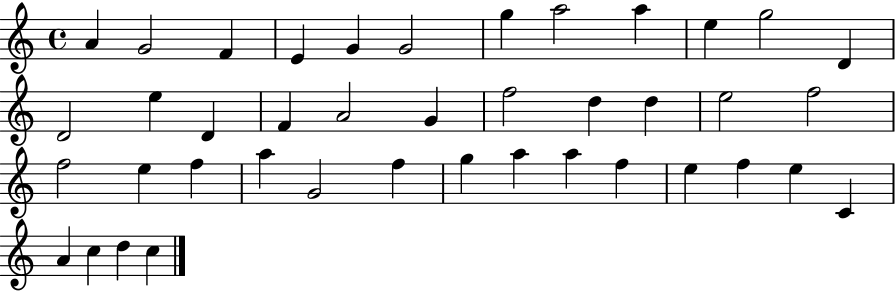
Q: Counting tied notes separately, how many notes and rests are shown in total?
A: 41